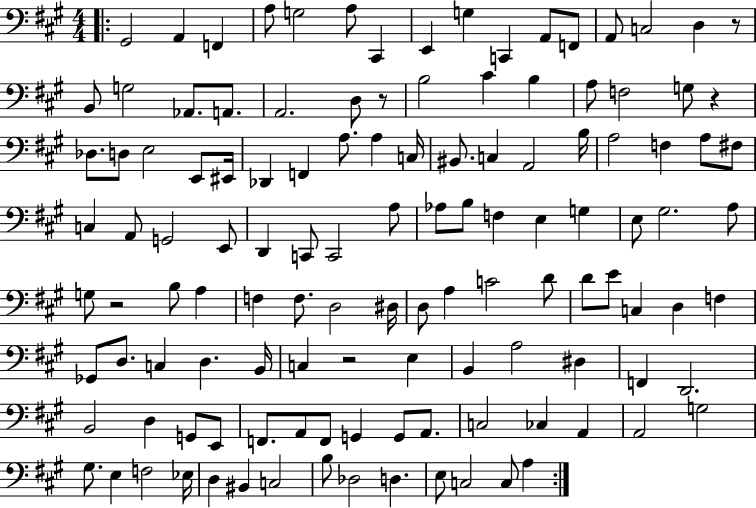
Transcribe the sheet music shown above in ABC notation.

X:1
T:
M:4/4
L:1/8
K:A clef=bass
|: G,,4 A,,2 =F,,2 | A, =G,4 A, C,,2 | E,,2 =G,2 =C,,2 A,, =F,, | A,, =C,4 D,2 z |
B,, =G,4 _A,,3/2 =A,,3/2 | A,,6 D, z | B,4 C2 B,2 | A, =F,4 =G, z2 |
_D,3/2 =D, E,4 E,, ^E,,/2 | _D,,2 =F,,2 A,3/2 A,2 =C,/2 | ^B,,3/2 =C,2 A,,4 =B,/2 | A,4 =F,2 A, ^F, |
=C,2 A,, =G,,4 E,, | D,,2 =C,, =C,,4 A, | _A, B, =F,2 E,2 =G,2 | E, G,6 A, |
=G, z4 B, A,2 | =F,2 =F,3/2 D,4 ^D,/2 | D, A,2 =C4 D | D E =C,2 D,2 =F,2 |
_G,, D,3/2 =C,2 D,3 B,,/2 | =C,2 z4 E,2 | B,,2 A,4 ^D,2 | =F,,2 D,,6 |
B,,4 D,2 =G,, E,, | =F,,3/2 A,, =F,, =G,,2 =G,, A,,3/2 | =C,4 _C,2 A,,2 | A,,4 =G,4 |
G,3/2 E,2 =F,4 _E,/2 | D,2 ^B,,2 =C,4 | B, _D,4 =D,3 | E, =C,4 =C, A,2 :|